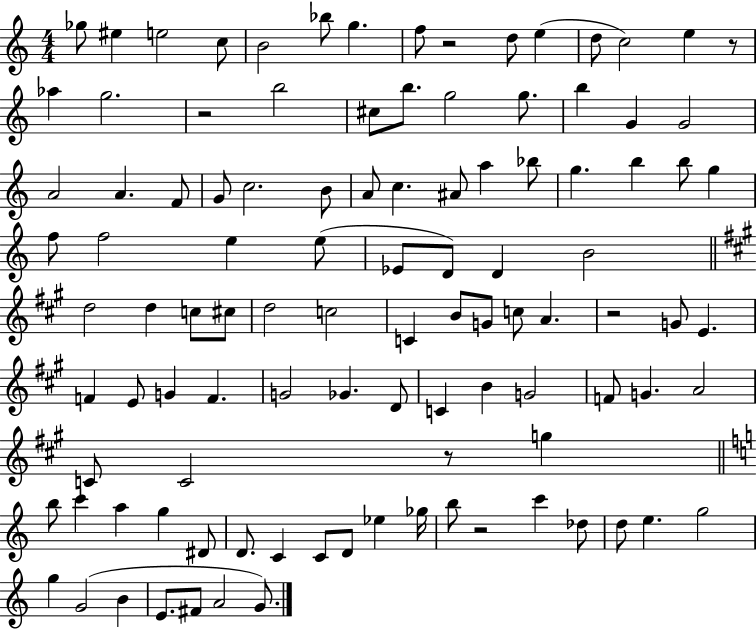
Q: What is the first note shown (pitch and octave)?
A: Gb5